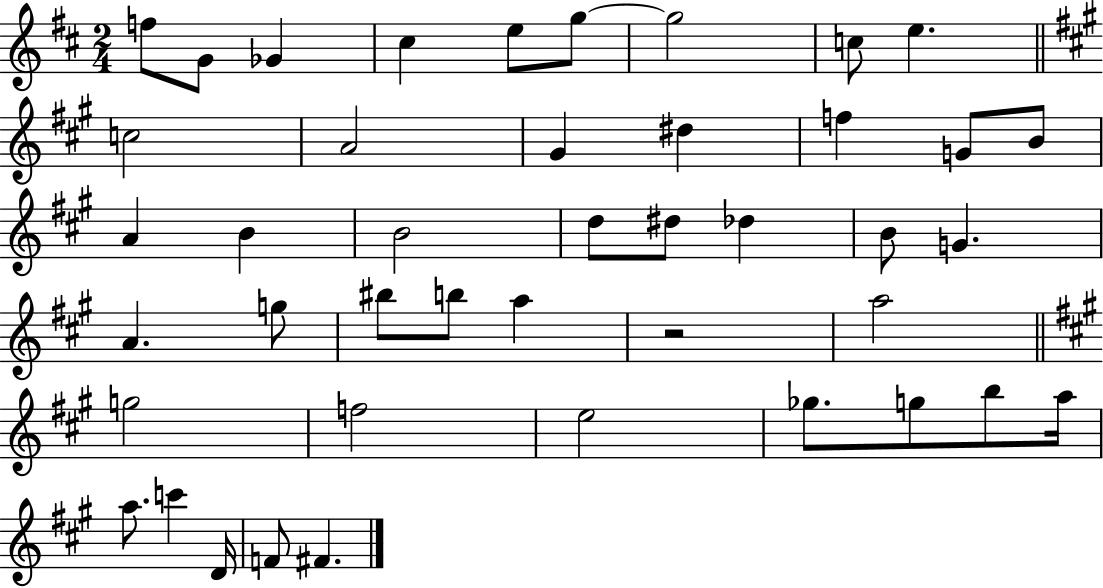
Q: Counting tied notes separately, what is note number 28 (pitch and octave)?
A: B5